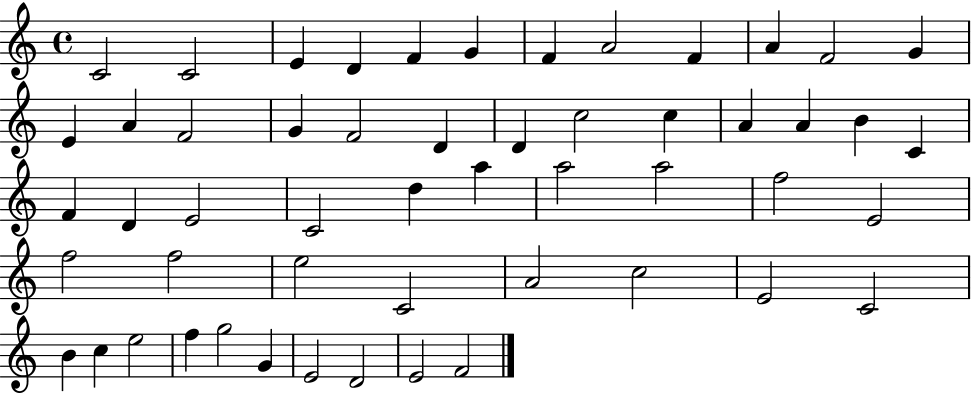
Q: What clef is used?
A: treble